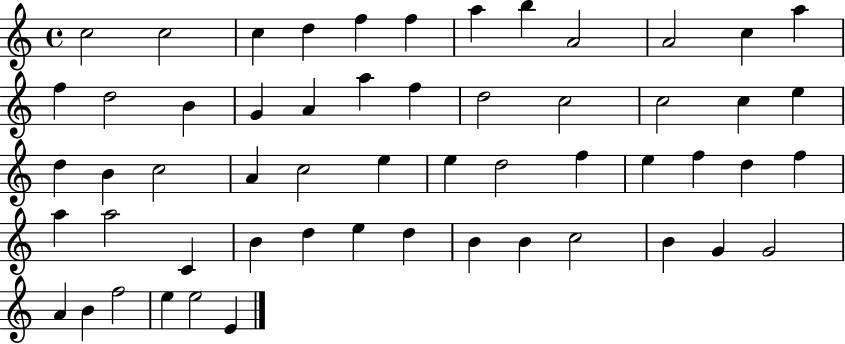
C5/h C5/h C5/q D5/q F5/q F5/q A5/q B5/q A4/h A4/h C5/q A5/q F5/q D5/h B4/q G4/q A4/q A5/q F5/q D5/h C5/h C5/h C5/q E5/q D5/q B4/q C5/h A4/q C5/h E5/q E5/q D5/h F5/q E5/q F5/q D5/q F5/q A5/q A5/h C4/q B4/q D5/q E5/q D5/q B4/q B4/q C5/h B4/q G4/q G4/h A4/q B4/q F5/h E5/q E5/h E4/q